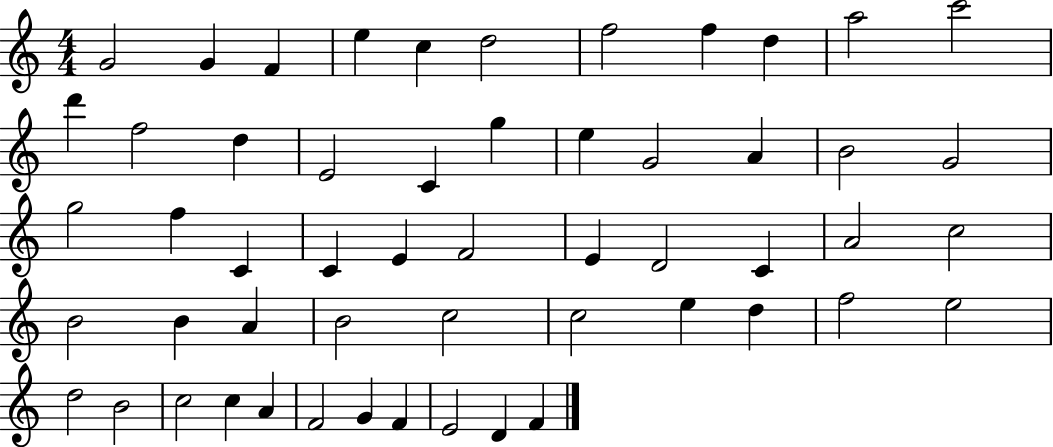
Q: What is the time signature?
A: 4/4